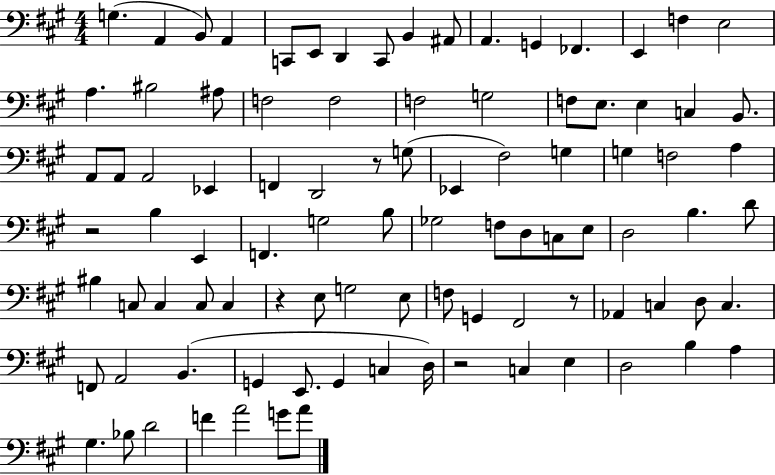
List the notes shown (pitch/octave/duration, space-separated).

G3/q. A2/q B2/e A2/q C2/e E2/e D2/q C2/e B2/q A#2/e A2/q. G2/q Fb2/q. E2/q F3/q E3/h A3/q. B#3/h A#3/e F3/h F3/h F3/h G3/h F3/e E3/e. E3/q C3/q B2/e. A2/e A2/e A2/h Eb2/q F2/q D2/h R/e G3/e Eb2/q F#3/h G3/q G3/q F3/h A3/q R/h B3/q E2/q F2/q. G3/h B3/e Gb3/h F3/e D3/e C3/e E3/e D3/h B3/q. D4/e B#3/q C3/e C3/q C3/e C3/q R/q E3/e G3/h E3/e F3/e G2/q F#2/h R/e Ab2/q C3/q D3/e C3/q. F2/e A2/h B2/q. G2/q E2/e. G2/q C3/q D3/s R/h C3/q E3/q D3/h B3/q A3/q G#3/q. Bb3/e D4/h F4/q A4/h G4/e A4/e